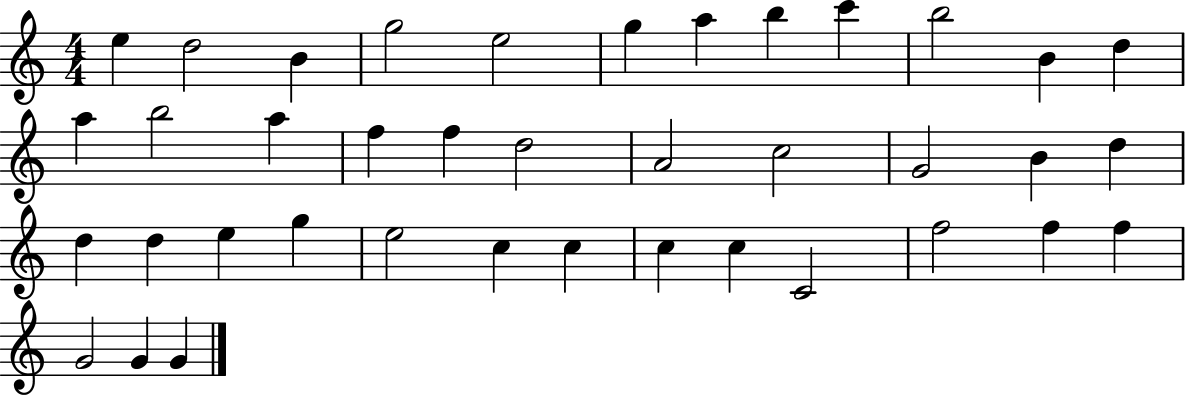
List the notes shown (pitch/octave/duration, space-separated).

E5/q D5/h B4/q G5/h E5/h G5/q A5/q B5/q C6/q B5/h B4/q D5/q A5/q B5/h A5/q F5/q F5/q D5/h A4/h C5/h G4/h B4/q D5/q D5/q D5/q E5/q G5/q E5/h C5/q C5/q C5/q C5/q C4/h F5/h F5/q F5/q G4/h G4/q G4/q